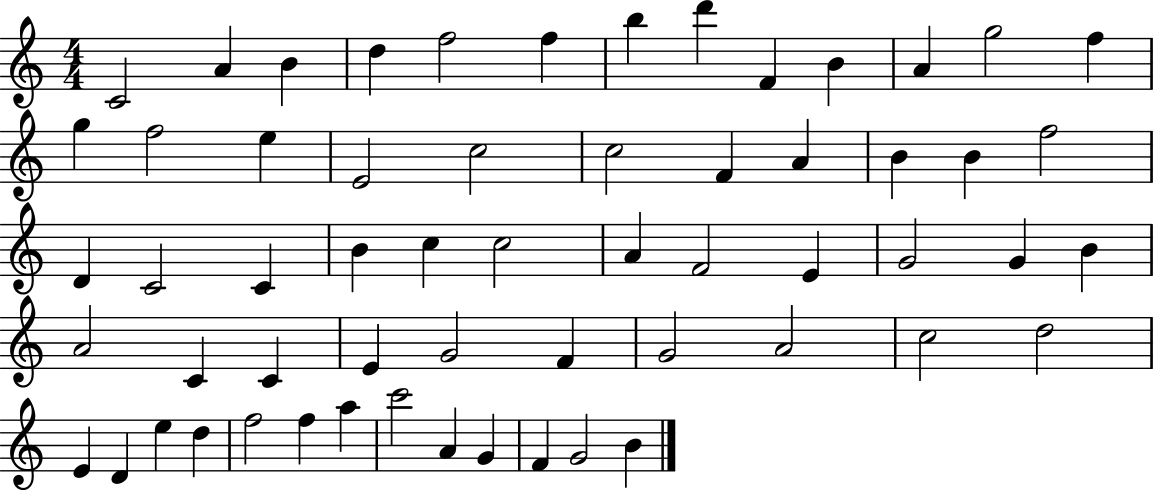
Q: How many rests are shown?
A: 0